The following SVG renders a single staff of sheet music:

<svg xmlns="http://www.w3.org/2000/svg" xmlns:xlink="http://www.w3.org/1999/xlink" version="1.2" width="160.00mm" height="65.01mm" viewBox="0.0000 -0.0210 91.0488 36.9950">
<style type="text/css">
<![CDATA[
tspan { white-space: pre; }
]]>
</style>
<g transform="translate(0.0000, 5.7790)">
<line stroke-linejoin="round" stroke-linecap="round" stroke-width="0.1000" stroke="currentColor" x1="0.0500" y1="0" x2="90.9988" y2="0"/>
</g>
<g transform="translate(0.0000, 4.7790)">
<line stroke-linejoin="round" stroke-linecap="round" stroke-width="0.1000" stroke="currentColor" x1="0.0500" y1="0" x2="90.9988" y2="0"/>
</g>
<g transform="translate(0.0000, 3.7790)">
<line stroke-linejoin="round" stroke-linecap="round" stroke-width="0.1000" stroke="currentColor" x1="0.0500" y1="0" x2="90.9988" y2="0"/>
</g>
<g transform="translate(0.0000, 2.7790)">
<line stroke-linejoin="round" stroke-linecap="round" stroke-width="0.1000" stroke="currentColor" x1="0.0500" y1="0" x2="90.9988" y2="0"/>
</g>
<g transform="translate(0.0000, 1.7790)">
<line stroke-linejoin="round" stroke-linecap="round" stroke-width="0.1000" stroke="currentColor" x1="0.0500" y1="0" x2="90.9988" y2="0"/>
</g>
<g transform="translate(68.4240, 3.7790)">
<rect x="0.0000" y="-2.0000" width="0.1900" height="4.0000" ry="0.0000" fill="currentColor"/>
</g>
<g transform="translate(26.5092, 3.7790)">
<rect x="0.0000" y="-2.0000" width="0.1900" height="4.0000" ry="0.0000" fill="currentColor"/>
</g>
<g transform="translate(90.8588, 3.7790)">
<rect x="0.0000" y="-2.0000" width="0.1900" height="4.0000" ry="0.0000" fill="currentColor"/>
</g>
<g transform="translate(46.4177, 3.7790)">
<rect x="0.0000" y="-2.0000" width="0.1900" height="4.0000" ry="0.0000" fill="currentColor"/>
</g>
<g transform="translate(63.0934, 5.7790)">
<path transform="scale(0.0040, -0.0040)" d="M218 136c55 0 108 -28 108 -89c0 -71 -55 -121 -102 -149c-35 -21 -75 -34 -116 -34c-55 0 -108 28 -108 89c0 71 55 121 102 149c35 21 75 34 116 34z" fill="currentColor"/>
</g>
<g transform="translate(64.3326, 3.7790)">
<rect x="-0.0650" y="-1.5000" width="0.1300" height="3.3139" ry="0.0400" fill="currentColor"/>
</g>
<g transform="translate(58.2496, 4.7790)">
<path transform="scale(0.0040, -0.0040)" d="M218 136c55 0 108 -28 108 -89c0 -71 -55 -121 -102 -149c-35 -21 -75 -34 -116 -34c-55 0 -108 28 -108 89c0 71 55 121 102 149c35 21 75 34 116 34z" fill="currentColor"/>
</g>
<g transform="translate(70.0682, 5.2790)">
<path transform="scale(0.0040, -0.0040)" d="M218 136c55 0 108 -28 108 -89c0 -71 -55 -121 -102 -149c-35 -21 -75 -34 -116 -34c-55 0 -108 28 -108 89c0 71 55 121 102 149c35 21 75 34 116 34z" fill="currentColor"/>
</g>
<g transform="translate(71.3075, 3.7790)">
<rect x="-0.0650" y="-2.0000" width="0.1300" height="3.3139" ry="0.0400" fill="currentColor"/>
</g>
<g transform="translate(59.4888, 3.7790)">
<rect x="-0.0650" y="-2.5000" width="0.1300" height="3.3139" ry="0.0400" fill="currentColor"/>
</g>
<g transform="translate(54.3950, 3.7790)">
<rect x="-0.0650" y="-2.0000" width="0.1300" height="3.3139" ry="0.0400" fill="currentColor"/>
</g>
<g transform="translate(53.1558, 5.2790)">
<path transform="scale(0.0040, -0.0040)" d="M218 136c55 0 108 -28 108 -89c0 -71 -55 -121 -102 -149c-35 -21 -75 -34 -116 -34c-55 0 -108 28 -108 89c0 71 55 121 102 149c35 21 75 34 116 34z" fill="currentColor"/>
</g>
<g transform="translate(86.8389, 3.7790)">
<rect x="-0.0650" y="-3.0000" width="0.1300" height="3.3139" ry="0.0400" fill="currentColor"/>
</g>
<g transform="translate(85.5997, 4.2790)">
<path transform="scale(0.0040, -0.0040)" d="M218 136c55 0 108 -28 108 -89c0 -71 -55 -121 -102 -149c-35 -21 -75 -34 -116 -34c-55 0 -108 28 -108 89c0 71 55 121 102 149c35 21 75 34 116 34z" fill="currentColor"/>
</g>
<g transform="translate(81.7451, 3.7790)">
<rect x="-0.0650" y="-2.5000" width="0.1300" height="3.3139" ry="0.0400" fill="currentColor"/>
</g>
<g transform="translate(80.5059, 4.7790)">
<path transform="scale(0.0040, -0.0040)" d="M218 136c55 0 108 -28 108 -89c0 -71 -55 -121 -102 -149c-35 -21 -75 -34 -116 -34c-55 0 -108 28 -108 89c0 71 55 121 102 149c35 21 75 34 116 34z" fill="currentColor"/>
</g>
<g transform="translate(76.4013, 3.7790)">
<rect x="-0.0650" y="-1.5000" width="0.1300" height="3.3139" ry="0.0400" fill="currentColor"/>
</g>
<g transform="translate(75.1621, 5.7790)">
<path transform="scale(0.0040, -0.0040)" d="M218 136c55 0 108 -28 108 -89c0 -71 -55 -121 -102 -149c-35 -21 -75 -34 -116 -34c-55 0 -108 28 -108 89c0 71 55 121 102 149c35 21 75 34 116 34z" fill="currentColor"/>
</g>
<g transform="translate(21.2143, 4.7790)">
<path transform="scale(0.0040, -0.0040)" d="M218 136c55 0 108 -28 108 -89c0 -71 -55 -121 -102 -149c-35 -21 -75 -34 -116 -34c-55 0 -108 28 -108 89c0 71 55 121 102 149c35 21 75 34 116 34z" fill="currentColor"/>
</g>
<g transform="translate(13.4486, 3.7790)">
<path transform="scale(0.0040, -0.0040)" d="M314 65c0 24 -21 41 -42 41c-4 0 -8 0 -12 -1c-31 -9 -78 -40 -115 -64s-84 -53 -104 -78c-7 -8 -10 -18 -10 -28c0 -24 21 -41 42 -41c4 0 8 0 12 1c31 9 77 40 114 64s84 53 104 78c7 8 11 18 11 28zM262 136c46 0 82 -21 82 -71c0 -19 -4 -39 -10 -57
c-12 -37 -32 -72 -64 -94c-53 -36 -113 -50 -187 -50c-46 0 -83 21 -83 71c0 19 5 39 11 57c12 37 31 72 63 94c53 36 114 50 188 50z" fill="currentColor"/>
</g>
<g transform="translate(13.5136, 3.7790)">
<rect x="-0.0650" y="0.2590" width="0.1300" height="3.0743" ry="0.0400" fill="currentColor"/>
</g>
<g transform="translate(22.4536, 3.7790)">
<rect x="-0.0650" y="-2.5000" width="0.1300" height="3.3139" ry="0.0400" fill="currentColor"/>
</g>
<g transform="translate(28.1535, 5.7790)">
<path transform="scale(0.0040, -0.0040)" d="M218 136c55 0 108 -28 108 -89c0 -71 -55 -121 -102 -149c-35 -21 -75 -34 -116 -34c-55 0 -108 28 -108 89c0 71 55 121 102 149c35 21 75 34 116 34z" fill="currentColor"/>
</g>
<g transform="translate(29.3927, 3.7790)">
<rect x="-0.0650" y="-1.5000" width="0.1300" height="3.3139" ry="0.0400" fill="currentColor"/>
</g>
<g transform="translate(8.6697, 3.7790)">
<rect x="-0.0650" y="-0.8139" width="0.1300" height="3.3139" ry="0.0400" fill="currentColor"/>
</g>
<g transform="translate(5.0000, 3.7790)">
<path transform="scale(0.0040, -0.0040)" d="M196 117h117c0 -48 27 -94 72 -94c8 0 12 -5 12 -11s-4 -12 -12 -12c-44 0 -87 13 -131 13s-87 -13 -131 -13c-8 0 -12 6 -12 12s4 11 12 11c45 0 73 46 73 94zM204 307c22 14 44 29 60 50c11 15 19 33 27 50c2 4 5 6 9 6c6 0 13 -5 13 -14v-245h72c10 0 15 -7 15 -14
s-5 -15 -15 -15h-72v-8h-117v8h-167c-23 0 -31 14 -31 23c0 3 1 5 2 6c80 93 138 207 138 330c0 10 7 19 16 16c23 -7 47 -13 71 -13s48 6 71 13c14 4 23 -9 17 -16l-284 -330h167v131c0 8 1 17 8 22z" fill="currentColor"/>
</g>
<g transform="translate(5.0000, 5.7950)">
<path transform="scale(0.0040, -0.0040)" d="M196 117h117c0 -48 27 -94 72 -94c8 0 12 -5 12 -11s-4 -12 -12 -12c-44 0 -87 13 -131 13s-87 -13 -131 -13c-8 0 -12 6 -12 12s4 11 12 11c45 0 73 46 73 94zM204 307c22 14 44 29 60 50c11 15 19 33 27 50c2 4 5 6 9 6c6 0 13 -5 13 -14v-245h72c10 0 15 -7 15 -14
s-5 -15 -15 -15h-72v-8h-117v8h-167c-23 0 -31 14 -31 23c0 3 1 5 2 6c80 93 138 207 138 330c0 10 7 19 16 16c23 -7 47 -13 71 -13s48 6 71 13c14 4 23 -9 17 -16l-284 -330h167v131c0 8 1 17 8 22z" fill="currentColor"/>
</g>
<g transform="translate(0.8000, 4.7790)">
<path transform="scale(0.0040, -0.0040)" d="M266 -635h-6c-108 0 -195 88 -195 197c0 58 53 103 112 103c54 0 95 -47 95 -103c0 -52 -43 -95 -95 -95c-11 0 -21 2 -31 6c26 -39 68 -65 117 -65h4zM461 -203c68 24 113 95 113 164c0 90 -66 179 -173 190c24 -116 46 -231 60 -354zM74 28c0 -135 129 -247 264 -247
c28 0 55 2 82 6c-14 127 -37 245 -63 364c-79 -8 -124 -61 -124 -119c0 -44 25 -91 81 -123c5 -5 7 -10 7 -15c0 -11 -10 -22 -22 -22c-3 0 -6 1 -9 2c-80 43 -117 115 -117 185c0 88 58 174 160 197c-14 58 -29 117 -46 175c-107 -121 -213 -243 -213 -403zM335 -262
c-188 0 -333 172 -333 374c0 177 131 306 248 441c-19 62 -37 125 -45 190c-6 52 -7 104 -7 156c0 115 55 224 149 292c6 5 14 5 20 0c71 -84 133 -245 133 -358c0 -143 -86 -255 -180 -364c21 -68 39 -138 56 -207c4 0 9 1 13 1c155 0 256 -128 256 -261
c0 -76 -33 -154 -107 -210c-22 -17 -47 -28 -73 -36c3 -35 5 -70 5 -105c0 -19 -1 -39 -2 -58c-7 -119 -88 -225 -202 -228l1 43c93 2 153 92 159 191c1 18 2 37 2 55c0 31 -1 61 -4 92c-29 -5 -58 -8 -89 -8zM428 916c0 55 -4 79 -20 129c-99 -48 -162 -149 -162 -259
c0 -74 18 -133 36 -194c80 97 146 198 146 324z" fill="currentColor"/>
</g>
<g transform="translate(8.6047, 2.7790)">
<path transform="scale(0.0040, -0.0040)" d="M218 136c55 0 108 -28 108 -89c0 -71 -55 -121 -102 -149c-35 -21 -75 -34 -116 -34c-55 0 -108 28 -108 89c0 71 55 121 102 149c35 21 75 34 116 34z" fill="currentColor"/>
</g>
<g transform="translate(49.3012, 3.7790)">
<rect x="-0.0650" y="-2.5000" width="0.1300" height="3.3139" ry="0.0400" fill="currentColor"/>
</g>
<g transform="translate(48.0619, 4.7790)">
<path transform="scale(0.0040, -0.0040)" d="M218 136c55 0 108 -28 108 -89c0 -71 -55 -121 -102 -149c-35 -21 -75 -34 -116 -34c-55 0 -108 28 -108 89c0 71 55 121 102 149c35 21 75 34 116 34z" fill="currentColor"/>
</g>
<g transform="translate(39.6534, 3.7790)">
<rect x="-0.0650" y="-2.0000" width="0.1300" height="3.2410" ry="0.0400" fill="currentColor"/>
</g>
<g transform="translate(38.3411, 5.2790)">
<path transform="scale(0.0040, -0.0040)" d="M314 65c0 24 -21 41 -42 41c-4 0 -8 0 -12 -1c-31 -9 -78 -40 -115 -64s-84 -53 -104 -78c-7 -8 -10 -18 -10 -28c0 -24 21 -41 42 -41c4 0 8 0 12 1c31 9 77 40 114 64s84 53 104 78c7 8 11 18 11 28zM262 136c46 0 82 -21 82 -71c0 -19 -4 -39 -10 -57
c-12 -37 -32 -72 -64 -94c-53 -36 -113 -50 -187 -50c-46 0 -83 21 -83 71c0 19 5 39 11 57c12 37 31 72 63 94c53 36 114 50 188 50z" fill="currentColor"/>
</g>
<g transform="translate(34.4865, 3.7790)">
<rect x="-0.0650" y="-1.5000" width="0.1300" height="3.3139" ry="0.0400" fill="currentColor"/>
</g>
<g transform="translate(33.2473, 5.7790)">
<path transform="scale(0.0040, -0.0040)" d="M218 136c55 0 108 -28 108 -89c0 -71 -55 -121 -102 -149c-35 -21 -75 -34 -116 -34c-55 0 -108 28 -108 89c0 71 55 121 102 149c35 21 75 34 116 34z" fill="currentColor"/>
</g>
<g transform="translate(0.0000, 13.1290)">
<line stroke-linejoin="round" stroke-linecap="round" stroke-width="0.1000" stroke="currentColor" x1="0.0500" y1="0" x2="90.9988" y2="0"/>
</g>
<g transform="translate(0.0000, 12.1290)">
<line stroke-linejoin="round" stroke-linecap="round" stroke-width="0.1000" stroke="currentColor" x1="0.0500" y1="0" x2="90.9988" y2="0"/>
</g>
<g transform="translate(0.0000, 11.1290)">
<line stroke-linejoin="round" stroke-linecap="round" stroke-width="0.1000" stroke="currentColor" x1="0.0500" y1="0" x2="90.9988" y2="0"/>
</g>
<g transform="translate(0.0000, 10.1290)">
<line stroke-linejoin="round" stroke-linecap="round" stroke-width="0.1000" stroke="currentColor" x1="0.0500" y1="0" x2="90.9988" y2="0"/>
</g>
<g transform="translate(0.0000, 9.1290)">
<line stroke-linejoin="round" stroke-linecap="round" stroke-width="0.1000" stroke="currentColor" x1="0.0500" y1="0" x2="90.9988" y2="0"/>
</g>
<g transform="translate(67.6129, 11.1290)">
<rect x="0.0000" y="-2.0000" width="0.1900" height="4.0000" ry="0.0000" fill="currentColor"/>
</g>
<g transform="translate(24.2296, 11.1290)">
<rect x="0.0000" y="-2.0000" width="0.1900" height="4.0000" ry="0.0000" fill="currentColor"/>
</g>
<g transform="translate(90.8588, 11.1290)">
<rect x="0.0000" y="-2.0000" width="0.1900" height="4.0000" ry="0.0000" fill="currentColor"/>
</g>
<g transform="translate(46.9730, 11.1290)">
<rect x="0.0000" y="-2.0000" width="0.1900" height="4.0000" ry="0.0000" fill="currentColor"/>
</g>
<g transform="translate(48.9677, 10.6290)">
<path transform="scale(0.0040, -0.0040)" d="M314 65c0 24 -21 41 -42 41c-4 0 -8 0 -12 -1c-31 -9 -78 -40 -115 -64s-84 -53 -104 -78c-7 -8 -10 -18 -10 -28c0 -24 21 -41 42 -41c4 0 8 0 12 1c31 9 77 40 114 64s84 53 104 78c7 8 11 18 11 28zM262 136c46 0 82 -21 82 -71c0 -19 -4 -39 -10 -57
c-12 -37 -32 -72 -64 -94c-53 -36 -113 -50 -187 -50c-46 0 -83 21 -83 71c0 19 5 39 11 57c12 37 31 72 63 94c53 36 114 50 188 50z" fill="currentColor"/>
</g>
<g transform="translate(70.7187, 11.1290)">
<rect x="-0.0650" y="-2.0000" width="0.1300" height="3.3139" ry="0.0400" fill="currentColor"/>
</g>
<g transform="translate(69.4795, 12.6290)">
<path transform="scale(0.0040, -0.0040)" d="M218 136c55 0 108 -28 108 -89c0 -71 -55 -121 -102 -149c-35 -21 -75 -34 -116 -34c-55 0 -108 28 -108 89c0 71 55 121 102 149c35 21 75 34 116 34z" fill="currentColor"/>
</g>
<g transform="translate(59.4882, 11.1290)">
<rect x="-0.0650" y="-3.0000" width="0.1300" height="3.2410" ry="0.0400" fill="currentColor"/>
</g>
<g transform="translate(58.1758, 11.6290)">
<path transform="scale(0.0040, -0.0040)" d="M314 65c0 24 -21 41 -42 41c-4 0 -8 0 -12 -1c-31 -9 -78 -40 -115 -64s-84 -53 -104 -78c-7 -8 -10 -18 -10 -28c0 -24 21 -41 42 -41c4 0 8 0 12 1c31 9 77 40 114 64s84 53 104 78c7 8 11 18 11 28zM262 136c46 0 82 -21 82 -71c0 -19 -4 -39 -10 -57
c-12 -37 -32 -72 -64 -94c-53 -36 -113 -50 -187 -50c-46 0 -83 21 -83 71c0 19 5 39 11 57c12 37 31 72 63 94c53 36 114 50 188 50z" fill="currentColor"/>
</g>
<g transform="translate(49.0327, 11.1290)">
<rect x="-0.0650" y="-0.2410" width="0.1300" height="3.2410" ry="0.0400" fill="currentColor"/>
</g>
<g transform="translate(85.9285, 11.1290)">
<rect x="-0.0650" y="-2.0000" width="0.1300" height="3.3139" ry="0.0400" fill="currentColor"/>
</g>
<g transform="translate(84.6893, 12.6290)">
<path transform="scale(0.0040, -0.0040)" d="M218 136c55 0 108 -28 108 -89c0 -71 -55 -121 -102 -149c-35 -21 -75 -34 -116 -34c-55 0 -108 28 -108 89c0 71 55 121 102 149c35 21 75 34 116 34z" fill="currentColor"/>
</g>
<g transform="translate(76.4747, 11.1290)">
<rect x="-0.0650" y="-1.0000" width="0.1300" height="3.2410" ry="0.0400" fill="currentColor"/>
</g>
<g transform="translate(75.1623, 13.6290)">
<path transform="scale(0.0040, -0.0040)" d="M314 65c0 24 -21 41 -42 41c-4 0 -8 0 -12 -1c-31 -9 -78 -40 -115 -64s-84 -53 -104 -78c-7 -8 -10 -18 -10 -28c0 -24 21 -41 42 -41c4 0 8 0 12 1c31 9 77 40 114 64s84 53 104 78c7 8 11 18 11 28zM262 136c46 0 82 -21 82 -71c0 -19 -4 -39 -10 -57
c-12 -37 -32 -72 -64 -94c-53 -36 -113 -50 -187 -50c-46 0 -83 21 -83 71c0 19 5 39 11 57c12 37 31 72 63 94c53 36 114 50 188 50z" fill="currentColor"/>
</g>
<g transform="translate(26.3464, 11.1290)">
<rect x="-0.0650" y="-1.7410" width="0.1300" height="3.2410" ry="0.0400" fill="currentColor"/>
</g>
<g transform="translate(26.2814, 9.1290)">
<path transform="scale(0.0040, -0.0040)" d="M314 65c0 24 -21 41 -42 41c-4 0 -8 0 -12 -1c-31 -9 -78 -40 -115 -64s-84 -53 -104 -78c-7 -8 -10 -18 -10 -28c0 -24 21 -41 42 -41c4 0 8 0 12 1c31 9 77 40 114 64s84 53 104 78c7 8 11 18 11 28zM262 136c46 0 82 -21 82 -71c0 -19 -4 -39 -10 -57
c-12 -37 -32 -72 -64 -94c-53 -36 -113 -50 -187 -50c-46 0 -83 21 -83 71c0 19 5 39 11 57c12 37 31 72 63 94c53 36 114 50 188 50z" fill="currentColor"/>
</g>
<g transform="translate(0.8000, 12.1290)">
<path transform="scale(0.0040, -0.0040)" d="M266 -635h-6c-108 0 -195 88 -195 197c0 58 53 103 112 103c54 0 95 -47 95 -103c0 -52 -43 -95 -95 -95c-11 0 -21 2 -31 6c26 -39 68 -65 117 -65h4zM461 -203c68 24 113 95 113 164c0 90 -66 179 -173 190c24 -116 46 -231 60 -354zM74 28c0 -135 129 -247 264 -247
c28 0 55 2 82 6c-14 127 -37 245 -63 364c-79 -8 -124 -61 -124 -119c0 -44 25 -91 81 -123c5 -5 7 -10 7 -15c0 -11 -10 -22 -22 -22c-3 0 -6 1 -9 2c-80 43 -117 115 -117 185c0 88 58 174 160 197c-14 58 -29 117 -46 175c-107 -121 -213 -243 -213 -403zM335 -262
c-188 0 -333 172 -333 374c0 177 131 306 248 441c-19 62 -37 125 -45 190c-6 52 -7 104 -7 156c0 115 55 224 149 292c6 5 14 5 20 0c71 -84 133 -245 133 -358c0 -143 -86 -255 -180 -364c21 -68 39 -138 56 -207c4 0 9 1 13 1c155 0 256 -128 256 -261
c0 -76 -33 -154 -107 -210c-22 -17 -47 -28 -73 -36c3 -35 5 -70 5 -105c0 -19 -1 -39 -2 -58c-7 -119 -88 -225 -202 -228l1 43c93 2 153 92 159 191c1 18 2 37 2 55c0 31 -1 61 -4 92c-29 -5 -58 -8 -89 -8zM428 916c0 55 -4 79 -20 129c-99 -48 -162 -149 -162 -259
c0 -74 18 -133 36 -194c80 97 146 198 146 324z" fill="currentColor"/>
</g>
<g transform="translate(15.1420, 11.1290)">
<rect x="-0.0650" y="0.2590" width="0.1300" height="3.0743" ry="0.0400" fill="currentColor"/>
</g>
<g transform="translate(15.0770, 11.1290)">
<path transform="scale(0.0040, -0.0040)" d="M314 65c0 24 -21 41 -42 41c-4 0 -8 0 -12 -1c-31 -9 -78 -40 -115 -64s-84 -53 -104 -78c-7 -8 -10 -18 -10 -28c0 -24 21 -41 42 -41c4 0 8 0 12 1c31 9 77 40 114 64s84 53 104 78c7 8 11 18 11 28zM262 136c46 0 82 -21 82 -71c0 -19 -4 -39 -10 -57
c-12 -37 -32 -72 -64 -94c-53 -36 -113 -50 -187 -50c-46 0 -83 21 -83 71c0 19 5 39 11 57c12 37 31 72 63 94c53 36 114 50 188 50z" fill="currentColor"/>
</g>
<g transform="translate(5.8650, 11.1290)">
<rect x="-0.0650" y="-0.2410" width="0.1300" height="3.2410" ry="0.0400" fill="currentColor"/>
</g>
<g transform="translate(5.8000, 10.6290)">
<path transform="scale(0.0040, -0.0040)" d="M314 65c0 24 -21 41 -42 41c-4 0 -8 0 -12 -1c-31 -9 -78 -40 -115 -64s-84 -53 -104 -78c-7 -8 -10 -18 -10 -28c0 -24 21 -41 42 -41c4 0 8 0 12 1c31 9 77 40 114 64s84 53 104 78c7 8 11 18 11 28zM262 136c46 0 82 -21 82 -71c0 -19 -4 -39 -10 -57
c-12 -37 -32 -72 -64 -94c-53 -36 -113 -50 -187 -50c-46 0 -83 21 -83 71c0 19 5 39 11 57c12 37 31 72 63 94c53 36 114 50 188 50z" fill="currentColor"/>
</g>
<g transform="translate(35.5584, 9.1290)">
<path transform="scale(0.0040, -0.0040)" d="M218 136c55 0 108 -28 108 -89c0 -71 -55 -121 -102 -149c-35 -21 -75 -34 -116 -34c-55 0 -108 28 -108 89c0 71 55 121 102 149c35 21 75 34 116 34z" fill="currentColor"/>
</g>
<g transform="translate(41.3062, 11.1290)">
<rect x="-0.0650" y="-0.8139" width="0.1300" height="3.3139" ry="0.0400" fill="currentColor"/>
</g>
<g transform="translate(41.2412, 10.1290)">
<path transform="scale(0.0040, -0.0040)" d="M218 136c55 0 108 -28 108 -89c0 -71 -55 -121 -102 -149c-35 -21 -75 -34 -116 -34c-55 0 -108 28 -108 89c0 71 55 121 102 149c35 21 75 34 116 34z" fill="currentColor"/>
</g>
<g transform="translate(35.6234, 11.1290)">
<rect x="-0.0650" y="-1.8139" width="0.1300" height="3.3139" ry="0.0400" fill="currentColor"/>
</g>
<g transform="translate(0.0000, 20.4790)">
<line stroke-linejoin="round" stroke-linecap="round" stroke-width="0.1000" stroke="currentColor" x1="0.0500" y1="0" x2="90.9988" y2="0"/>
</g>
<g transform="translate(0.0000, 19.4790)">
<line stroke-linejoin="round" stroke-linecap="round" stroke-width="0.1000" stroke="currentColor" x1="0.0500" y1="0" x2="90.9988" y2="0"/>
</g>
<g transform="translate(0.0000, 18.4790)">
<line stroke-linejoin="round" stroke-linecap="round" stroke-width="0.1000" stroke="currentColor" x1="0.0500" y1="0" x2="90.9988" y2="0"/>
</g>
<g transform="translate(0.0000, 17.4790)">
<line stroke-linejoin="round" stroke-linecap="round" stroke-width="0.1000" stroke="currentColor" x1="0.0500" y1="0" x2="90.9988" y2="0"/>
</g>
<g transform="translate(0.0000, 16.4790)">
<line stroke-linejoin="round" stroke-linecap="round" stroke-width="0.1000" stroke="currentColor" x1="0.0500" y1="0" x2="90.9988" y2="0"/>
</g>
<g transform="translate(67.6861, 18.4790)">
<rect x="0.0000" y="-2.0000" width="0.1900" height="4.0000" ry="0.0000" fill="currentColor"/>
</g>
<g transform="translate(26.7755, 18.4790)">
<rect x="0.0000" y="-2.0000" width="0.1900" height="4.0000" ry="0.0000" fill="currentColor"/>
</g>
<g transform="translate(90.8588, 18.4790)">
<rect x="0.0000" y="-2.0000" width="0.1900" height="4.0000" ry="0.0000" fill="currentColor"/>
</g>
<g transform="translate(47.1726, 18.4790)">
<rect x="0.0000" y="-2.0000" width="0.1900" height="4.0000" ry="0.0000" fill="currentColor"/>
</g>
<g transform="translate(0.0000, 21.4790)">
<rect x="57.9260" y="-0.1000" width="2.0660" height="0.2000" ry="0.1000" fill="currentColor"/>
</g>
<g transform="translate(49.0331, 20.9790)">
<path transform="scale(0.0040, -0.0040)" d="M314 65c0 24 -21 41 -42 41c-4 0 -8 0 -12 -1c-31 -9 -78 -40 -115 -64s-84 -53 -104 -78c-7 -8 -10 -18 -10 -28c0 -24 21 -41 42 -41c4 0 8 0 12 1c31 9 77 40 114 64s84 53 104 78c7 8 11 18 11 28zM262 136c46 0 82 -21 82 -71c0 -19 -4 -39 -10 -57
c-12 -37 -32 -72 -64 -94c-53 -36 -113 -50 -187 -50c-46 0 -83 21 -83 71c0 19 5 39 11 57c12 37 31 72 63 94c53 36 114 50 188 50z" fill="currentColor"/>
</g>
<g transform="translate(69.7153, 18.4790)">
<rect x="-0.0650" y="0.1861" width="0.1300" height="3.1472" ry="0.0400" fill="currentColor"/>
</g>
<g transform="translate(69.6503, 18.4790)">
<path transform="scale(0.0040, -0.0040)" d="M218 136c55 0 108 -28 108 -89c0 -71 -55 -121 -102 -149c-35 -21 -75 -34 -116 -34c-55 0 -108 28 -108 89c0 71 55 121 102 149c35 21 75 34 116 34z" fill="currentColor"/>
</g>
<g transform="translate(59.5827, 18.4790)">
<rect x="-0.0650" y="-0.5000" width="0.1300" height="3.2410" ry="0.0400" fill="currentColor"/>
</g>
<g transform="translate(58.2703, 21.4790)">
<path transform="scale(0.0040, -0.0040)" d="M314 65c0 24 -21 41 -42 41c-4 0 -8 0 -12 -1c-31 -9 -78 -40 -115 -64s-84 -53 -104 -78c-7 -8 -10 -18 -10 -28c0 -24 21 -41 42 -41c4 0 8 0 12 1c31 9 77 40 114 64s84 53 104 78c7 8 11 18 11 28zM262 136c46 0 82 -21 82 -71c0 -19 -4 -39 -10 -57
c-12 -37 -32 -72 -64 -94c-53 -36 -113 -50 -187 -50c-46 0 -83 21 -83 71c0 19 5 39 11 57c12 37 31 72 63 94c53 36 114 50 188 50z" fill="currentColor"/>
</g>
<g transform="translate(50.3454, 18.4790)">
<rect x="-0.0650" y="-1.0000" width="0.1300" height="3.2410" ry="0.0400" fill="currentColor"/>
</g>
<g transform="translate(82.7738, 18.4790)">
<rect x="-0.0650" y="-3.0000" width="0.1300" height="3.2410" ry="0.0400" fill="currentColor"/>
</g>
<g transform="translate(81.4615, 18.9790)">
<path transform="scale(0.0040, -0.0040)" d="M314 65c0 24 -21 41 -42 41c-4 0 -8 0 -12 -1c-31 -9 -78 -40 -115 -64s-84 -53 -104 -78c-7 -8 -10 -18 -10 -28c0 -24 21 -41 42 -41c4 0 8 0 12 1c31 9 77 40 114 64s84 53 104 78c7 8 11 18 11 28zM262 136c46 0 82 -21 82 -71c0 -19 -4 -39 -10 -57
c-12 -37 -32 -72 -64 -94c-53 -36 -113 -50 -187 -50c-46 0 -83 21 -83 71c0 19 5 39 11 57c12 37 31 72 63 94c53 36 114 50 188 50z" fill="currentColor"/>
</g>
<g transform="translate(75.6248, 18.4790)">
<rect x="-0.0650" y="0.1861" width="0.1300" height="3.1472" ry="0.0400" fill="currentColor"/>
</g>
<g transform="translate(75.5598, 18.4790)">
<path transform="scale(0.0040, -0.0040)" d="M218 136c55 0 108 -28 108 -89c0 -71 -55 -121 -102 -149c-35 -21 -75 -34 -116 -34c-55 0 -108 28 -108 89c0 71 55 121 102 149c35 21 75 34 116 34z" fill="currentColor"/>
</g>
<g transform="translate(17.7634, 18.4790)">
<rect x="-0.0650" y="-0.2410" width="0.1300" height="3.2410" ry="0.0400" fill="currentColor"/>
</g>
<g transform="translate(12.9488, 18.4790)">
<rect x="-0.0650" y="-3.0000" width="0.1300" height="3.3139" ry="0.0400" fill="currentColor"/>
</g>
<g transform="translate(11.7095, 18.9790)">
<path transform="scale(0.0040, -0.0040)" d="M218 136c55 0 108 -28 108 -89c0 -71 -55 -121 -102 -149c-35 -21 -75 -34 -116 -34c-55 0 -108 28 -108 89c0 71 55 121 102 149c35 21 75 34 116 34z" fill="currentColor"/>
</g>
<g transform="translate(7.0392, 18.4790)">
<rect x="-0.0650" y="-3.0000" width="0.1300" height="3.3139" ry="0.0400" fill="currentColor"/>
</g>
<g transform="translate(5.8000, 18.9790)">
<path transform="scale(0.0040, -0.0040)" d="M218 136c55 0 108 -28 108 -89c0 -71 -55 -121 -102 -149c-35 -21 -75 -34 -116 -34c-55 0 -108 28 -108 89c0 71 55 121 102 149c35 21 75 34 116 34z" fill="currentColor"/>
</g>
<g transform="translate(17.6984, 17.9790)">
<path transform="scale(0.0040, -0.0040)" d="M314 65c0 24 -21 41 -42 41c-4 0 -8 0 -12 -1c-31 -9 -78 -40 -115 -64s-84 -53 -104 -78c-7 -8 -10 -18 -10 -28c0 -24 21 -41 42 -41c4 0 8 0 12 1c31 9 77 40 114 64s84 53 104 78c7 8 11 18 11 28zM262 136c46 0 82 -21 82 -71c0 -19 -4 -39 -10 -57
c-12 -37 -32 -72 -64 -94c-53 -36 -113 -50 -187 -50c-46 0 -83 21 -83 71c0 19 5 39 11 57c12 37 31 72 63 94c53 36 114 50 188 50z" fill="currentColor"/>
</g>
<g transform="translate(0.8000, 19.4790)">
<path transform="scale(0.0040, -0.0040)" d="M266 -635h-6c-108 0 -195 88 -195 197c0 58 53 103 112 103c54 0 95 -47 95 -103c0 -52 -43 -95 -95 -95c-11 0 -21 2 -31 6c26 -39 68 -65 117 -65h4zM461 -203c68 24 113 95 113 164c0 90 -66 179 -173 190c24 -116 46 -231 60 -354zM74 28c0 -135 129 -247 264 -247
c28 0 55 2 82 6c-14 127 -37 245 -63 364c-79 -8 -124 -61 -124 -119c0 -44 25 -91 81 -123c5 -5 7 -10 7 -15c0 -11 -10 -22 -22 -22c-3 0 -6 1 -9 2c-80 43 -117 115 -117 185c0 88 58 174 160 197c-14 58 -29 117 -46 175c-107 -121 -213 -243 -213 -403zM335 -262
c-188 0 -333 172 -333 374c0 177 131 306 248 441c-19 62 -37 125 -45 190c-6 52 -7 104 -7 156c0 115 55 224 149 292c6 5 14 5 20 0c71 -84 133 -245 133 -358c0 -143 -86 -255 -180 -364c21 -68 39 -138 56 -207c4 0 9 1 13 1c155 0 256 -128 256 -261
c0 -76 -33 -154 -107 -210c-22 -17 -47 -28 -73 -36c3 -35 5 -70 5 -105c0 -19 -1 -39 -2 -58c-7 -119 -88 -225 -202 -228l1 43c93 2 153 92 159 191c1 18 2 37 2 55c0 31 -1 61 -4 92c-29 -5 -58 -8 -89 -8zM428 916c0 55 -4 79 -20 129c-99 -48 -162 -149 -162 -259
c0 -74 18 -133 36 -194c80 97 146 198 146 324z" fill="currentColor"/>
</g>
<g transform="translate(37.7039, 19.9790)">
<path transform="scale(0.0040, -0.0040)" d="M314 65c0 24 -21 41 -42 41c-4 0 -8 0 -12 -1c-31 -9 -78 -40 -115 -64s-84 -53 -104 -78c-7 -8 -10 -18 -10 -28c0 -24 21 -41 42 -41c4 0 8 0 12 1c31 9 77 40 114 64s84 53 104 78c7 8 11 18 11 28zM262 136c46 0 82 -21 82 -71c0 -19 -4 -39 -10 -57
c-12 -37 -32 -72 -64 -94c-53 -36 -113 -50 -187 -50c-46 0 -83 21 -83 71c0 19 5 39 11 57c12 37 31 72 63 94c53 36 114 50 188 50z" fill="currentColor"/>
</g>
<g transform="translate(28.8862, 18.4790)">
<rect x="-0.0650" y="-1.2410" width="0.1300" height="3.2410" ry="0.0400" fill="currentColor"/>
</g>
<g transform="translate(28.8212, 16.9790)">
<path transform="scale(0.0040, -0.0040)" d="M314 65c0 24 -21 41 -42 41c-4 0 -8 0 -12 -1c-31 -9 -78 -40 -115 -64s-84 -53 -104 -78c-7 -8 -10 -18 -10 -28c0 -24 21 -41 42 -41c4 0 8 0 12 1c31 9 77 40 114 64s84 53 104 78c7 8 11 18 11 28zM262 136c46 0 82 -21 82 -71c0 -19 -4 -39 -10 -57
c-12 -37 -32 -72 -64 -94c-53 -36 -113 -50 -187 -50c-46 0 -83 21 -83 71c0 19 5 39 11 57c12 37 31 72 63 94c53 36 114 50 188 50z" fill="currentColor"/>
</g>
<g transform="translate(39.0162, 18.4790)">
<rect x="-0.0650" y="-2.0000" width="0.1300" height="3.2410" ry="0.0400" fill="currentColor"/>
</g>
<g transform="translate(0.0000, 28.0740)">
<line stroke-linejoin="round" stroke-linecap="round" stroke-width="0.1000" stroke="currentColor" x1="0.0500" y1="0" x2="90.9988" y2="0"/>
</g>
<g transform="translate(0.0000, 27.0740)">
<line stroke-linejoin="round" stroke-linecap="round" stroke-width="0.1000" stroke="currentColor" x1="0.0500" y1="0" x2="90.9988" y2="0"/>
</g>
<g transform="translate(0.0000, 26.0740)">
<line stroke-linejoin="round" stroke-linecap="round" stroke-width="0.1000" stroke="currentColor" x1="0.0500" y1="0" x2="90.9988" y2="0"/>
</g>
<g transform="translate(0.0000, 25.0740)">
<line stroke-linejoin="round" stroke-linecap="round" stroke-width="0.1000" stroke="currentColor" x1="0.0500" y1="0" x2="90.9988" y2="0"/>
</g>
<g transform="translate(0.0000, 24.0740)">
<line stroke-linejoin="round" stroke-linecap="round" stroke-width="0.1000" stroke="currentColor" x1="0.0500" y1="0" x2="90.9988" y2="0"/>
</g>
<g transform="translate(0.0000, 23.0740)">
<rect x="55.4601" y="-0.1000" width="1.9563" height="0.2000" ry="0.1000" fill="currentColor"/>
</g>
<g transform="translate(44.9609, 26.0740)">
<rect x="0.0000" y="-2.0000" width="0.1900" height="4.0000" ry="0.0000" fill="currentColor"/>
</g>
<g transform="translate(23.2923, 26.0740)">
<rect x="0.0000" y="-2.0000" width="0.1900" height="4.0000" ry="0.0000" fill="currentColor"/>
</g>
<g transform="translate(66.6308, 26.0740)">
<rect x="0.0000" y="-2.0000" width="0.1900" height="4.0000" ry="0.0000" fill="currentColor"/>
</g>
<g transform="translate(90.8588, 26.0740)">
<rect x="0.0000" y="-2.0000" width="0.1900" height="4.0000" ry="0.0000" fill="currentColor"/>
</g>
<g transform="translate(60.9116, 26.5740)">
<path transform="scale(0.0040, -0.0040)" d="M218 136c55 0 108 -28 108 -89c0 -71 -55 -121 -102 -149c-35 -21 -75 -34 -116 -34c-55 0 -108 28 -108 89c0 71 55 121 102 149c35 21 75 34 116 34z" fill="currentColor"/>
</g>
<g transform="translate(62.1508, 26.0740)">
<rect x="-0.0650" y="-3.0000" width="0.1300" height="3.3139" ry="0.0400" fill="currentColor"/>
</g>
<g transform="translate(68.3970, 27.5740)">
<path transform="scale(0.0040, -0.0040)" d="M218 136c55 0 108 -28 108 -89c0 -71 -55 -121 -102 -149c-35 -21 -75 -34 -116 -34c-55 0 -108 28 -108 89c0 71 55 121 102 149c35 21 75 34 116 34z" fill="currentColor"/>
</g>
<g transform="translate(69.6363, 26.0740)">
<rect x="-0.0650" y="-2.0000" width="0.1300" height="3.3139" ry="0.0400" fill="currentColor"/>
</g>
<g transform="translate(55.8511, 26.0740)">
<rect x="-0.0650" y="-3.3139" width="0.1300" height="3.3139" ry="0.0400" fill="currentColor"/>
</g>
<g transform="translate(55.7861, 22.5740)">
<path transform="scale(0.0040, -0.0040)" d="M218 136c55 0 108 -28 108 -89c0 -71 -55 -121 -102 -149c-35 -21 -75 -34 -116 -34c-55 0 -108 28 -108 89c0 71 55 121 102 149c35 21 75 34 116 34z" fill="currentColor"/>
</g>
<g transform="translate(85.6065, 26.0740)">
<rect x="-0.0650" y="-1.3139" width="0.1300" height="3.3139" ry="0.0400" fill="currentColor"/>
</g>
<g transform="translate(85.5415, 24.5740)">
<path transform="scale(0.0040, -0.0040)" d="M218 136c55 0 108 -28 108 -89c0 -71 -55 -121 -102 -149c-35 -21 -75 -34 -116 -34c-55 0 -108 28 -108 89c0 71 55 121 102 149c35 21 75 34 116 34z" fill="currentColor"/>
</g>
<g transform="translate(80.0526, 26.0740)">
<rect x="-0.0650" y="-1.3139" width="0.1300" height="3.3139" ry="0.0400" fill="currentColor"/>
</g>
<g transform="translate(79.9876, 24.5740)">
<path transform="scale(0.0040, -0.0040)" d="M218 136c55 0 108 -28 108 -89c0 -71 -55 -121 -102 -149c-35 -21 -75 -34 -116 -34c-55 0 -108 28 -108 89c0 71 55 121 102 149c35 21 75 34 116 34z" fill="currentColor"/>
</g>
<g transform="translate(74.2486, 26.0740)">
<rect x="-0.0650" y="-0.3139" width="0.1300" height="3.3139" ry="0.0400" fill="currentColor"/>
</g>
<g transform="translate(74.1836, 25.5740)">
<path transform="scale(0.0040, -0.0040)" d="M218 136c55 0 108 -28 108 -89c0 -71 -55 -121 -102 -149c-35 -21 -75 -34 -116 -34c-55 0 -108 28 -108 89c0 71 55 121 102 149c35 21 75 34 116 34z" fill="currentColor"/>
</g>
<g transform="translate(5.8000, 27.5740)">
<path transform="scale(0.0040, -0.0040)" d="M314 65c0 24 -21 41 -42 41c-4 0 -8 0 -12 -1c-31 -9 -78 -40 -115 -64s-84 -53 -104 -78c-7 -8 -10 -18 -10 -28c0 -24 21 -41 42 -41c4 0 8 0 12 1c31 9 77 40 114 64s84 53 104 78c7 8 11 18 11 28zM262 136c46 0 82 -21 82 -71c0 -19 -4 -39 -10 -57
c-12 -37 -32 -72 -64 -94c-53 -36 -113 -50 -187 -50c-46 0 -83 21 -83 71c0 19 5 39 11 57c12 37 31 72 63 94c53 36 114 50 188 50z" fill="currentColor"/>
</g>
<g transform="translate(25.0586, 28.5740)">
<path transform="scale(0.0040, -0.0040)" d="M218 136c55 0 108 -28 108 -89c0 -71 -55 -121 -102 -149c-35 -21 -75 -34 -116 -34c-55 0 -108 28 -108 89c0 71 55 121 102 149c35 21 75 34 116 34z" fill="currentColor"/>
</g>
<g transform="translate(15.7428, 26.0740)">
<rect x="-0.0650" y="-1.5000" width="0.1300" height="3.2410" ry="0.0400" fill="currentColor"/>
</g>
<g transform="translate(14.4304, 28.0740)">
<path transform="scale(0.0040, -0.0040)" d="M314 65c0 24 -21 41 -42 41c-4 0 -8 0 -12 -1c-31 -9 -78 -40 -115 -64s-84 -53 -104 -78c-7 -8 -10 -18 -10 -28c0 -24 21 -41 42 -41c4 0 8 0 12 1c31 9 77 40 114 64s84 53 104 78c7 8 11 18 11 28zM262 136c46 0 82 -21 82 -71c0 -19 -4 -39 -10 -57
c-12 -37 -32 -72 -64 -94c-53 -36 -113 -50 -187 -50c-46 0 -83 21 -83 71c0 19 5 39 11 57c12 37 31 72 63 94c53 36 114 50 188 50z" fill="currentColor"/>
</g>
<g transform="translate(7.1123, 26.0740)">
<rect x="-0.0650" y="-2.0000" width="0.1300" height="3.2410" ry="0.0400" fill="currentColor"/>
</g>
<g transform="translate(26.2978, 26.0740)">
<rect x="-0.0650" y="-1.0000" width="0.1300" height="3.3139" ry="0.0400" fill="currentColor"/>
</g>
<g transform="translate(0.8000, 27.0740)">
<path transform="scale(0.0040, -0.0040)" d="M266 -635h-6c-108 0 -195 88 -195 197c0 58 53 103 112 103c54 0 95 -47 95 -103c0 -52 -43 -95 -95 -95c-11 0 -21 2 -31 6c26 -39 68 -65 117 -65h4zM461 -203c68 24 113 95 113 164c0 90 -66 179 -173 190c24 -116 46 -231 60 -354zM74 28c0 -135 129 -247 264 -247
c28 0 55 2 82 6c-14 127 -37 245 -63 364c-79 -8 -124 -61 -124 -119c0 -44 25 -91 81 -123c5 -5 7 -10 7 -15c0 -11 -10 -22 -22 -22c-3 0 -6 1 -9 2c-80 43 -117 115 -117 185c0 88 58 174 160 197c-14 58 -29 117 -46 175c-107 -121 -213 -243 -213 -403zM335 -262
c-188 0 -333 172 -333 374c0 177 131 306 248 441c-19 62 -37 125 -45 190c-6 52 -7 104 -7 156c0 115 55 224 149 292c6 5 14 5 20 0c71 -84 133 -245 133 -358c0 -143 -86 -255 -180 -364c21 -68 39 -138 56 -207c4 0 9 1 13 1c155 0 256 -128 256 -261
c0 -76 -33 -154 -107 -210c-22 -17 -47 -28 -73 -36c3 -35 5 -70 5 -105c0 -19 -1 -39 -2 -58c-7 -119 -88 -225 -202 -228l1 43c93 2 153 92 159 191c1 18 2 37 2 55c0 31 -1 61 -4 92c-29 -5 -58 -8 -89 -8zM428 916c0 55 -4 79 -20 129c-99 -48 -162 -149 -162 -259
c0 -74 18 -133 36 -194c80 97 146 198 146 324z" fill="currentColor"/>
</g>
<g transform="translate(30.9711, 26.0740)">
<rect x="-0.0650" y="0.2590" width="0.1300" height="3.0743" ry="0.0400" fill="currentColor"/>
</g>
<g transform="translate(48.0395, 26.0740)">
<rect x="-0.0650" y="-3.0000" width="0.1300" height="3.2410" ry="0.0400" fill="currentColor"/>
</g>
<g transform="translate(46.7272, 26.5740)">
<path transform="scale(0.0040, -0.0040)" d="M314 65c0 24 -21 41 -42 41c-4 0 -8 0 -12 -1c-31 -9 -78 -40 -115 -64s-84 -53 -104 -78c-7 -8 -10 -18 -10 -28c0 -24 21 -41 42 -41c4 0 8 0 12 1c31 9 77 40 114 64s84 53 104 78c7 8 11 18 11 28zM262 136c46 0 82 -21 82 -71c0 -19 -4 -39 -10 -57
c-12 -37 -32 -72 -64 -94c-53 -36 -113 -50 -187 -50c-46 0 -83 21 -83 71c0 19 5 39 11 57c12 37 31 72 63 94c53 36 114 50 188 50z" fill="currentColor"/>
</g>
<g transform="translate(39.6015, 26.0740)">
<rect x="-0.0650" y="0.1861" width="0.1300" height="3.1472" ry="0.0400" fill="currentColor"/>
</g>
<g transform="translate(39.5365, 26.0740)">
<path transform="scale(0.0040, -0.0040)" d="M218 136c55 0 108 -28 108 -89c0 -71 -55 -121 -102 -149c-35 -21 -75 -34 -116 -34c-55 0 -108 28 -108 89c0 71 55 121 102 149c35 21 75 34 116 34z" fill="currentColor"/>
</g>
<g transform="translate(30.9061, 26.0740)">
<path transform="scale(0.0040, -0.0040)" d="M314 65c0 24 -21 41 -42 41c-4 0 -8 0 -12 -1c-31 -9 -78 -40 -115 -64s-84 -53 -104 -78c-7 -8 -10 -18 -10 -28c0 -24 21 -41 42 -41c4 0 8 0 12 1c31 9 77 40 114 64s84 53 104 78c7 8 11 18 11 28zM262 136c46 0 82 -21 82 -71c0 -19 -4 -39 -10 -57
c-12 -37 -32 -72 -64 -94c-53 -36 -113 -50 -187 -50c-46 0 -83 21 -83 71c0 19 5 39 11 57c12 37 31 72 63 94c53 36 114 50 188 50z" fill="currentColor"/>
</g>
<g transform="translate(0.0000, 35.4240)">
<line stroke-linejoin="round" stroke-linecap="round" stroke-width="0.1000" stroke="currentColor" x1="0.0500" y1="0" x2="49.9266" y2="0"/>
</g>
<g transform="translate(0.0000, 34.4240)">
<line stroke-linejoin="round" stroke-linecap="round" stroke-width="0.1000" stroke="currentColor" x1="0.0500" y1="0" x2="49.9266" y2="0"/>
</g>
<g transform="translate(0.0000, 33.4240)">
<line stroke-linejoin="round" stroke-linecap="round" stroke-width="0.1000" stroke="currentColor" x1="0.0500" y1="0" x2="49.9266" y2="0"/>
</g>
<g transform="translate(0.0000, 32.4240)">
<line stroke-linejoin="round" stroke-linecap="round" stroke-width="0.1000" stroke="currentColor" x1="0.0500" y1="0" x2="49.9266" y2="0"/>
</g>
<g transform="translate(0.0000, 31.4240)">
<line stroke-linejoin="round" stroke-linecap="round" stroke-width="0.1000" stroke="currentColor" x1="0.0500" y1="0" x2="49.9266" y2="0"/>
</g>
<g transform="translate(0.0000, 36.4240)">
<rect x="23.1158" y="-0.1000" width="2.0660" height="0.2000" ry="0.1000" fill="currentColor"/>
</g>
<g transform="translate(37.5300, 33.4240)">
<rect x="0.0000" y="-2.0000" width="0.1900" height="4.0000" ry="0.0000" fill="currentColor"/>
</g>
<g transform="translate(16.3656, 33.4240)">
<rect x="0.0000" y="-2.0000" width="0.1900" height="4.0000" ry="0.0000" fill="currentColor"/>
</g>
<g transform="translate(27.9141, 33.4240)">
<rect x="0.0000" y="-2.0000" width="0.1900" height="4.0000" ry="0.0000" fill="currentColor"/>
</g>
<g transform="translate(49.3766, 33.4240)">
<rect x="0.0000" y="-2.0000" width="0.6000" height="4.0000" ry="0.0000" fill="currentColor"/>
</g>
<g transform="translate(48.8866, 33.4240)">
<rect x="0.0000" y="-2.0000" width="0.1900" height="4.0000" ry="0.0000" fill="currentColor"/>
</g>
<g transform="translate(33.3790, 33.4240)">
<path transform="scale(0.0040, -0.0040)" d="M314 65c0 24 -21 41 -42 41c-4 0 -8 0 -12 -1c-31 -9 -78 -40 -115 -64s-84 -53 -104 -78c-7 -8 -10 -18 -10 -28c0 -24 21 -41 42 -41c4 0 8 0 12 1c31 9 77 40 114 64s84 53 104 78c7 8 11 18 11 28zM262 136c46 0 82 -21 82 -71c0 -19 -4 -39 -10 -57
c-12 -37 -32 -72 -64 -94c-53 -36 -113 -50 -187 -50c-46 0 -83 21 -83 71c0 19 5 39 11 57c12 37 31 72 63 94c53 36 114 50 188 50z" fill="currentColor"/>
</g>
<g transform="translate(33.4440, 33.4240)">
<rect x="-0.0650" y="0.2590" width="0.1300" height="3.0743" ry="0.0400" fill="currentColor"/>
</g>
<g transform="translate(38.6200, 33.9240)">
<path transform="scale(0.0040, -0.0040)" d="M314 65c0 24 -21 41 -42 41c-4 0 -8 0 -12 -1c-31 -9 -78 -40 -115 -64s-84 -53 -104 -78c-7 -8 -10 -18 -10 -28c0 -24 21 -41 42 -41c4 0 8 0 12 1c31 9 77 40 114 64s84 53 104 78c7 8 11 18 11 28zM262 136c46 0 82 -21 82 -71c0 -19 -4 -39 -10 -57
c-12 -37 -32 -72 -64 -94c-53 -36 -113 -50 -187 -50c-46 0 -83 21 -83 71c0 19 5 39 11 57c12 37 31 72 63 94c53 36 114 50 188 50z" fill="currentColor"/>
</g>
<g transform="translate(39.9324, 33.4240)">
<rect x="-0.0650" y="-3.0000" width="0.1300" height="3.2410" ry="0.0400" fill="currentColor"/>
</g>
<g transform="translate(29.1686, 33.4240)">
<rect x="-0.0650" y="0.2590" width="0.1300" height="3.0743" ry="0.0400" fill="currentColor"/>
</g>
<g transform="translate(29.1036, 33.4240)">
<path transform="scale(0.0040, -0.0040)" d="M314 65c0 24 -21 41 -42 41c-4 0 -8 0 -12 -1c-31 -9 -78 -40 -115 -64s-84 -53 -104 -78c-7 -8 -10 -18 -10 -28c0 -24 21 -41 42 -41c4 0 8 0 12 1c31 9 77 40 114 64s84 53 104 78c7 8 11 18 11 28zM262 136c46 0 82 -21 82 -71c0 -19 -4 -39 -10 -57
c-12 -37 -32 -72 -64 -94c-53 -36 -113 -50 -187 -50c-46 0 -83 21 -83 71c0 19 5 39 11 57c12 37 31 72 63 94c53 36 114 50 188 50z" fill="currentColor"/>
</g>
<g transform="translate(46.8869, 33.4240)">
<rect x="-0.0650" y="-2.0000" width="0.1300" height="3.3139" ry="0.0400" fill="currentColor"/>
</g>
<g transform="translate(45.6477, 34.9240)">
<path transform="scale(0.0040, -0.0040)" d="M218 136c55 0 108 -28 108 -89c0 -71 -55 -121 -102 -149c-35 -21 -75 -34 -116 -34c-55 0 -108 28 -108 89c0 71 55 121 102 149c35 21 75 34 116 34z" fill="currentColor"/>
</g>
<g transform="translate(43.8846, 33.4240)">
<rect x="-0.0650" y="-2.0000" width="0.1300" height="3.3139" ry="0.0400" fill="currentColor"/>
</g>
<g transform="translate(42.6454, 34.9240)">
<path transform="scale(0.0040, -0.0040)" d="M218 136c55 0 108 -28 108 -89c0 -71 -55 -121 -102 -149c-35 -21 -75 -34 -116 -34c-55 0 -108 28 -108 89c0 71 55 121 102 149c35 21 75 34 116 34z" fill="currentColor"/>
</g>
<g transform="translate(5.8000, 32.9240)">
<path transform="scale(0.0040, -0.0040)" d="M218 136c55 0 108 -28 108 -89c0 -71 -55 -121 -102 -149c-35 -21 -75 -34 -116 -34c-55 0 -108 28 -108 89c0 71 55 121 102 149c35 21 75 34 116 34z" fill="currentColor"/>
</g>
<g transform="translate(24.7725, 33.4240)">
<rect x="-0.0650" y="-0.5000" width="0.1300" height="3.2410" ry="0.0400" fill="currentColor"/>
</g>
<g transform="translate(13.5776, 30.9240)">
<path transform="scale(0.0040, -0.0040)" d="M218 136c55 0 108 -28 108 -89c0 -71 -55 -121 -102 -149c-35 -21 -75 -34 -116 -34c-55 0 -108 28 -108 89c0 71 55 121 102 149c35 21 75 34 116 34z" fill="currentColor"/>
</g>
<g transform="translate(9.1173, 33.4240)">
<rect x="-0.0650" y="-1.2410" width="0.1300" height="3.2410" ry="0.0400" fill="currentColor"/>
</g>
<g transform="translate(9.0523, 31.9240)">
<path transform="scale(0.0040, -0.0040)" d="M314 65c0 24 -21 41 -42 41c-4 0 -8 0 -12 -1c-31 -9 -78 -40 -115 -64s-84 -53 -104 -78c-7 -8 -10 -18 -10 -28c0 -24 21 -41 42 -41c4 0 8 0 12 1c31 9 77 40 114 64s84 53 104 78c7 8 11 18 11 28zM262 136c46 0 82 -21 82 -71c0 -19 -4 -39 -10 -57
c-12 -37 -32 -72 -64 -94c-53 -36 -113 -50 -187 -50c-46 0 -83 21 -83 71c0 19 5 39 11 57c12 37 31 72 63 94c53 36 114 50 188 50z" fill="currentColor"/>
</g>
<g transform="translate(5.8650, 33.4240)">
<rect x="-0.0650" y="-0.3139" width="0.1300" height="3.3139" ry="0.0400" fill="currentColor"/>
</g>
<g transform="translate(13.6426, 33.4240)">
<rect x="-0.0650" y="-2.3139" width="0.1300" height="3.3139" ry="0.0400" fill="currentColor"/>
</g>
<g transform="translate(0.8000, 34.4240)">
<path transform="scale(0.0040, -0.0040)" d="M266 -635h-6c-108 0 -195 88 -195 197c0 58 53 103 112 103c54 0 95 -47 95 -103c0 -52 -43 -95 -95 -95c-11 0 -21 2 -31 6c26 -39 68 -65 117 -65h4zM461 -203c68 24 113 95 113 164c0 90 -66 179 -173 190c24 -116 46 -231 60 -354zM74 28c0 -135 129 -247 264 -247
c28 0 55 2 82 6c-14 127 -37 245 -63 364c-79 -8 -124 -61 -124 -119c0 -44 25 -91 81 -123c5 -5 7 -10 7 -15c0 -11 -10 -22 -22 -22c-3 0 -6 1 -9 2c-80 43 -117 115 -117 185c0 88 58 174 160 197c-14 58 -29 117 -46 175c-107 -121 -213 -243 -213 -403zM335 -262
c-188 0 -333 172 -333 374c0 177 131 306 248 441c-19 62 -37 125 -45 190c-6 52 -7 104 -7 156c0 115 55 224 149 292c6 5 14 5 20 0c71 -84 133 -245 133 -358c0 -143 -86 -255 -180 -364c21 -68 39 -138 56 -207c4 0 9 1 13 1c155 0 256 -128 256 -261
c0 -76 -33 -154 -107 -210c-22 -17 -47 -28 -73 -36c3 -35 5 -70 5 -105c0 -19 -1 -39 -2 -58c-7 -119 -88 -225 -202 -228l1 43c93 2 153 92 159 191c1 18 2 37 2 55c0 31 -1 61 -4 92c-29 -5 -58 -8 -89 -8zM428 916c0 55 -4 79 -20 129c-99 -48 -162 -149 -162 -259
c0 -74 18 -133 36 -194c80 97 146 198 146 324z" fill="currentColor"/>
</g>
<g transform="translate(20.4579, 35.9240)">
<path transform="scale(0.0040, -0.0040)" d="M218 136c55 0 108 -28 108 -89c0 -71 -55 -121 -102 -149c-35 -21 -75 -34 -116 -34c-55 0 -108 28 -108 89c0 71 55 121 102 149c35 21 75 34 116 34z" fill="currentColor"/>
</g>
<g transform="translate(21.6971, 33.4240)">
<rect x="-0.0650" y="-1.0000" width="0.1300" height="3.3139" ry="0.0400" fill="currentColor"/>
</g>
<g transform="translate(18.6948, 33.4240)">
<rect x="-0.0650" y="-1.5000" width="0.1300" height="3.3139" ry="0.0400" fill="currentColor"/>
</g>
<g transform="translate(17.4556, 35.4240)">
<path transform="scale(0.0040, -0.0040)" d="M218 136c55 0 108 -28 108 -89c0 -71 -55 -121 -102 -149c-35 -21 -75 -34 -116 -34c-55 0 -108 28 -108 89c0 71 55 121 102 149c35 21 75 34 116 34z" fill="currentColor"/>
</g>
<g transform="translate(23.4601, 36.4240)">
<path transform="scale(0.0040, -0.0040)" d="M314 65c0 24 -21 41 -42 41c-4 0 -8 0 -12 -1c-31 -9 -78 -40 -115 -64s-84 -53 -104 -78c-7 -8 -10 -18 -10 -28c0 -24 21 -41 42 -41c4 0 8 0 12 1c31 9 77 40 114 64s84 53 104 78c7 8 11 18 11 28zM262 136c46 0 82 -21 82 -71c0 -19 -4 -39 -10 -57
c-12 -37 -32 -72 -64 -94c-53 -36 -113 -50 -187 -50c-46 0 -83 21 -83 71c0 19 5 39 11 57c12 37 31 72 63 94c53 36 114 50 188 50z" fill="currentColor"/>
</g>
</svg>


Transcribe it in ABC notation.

X:1
T:
M:4/4
L:1/8
K:C
d2 B4 G2 | E2 E2 F4 | G2 F2 G2 E2 | F2 E2 G2 A2 |
c4 B4 | f4 f2 d2 | c4 A4 | F2 D4 F2 |
A2 A2 c4 | e4 F4 | D4 C4 | B2 B2 A4 |
F4 E4 | D2 B4 B2 | A4 b2 A2 | F2 c2 e2 e2 |
c2 e4 g2 | E2 D2 C4 | B4 B4 | A4 F2 F2 |]